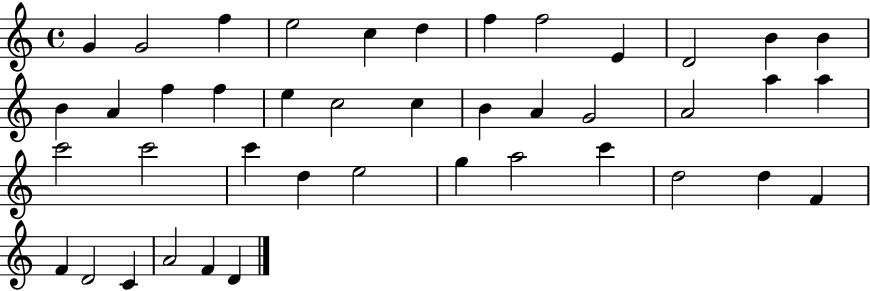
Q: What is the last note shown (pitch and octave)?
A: D4